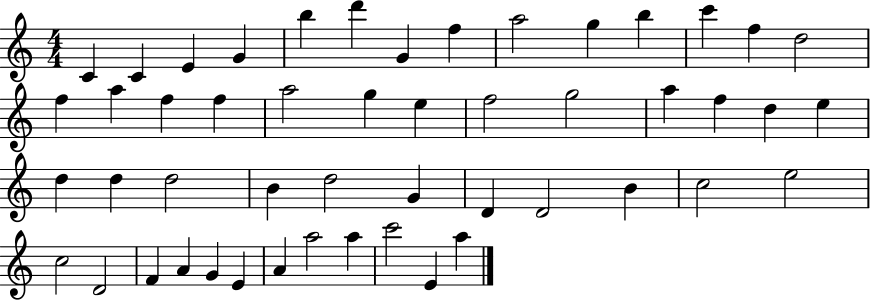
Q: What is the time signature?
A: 4/4